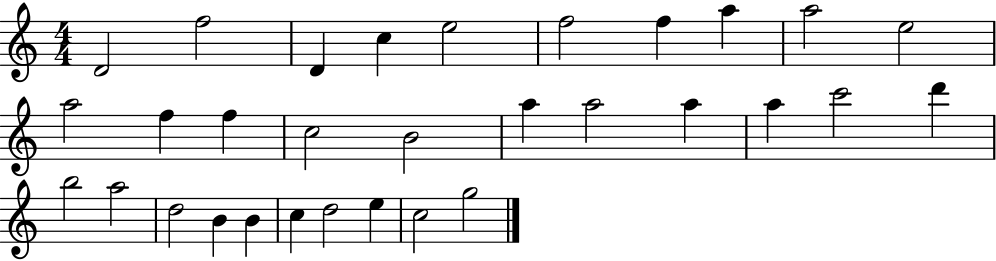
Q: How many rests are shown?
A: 0